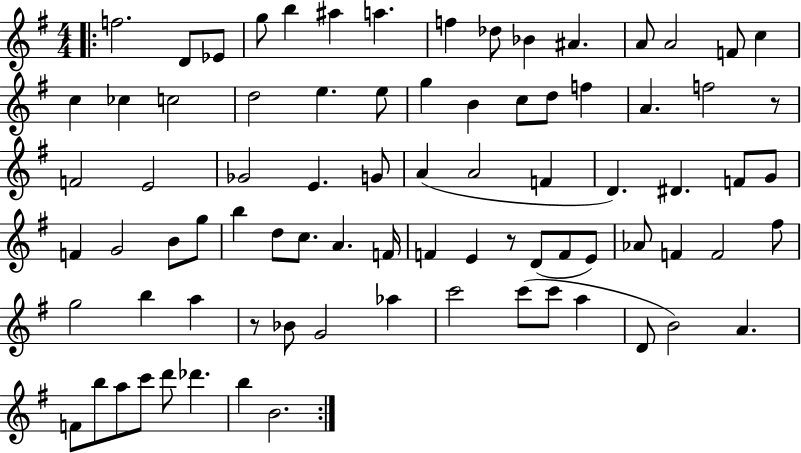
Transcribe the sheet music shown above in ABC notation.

X:1
T:
M:4/4
L:1/8
K:G
|: =f6 D _E | g b2 ^a2 =a3 | =f2 _d _B2 ^A3 | A A4 =F c2 |
c2 _c2 =c4 | d4 e3 e | g2 B2 c d =f2 | A3 =f4 z |
=F4 E4 | _G4 E3 =G | (A2 A4 =F2 | D3) ^D3 =F G |
=F2 G4 B g | b2 d c3/2 A3 =F/2 | =F2 E2 z (D =F E) | _A =F2 =F4 ^f |
g4 b2 a2 | z _B G4 _a2 | c'4 (c' c' a2 | D B4) A3 |
=F b a c' d' _d'3 | b2 B6 :|